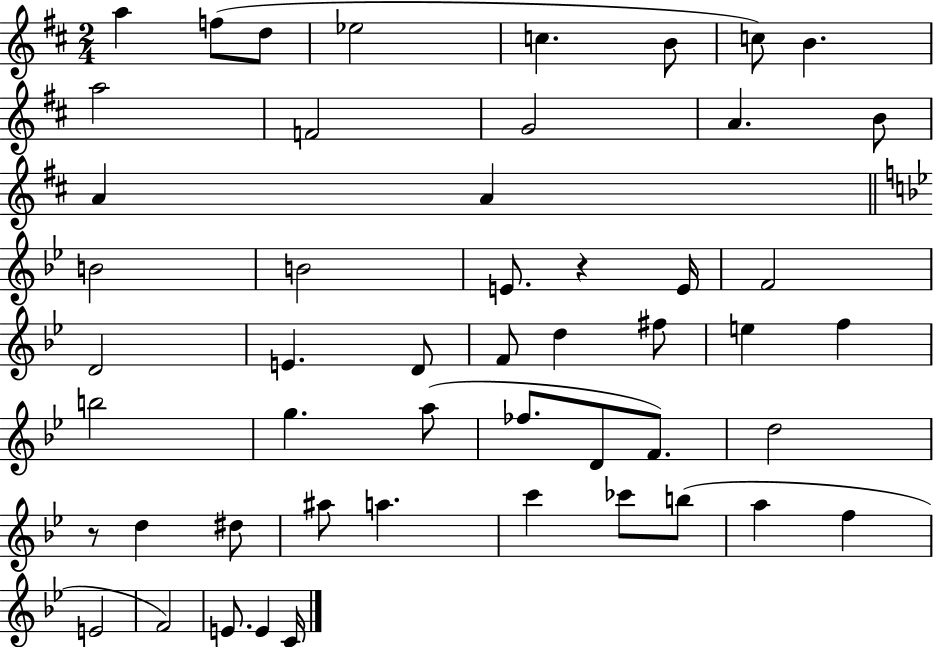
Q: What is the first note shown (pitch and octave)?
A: A5